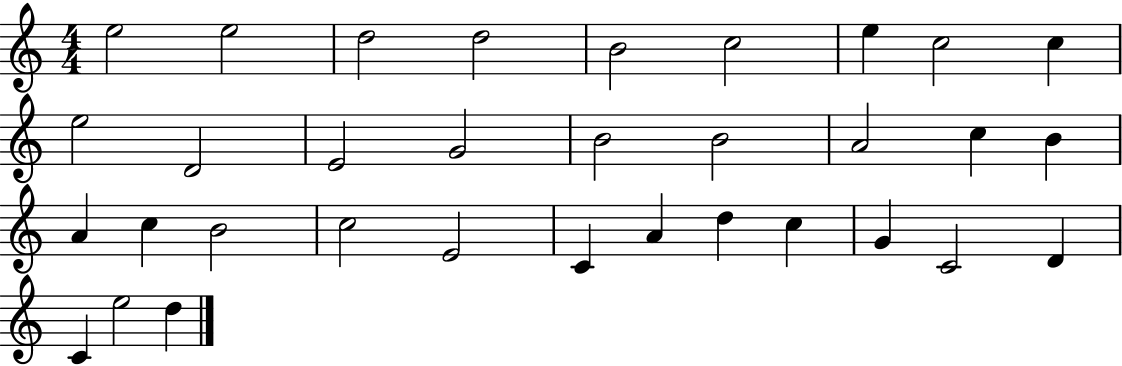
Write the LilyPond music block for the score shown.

{
  \clef treble
  \numericTimeSignature
  \time 4/4
  \key c \major
  e''2 e''2 | d''2 d''2 | b'2 c''2 | e''4 c''2 c''4 | \break e''2 d'2 | e'2 g'2 | b'2 b'2 | a'2 c''4 b'4 | \break a'4 c''4 b'2 | c''2 e'2 | c'4 a'4 d''4 c''4 | g'4 c'2 d'4 | \break c'4 e''2 d''4 | \bar "|."
}